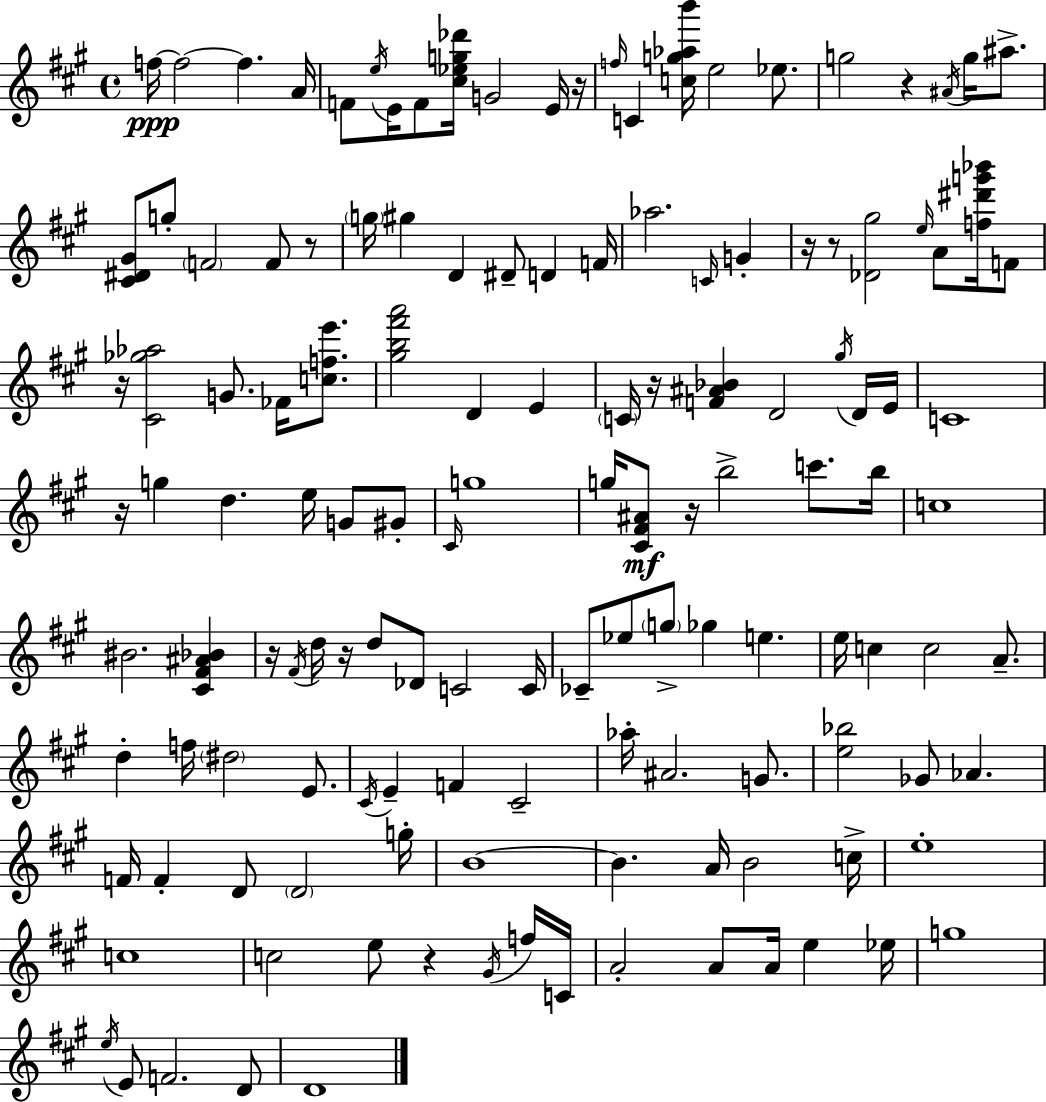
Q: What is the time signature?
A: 4/4